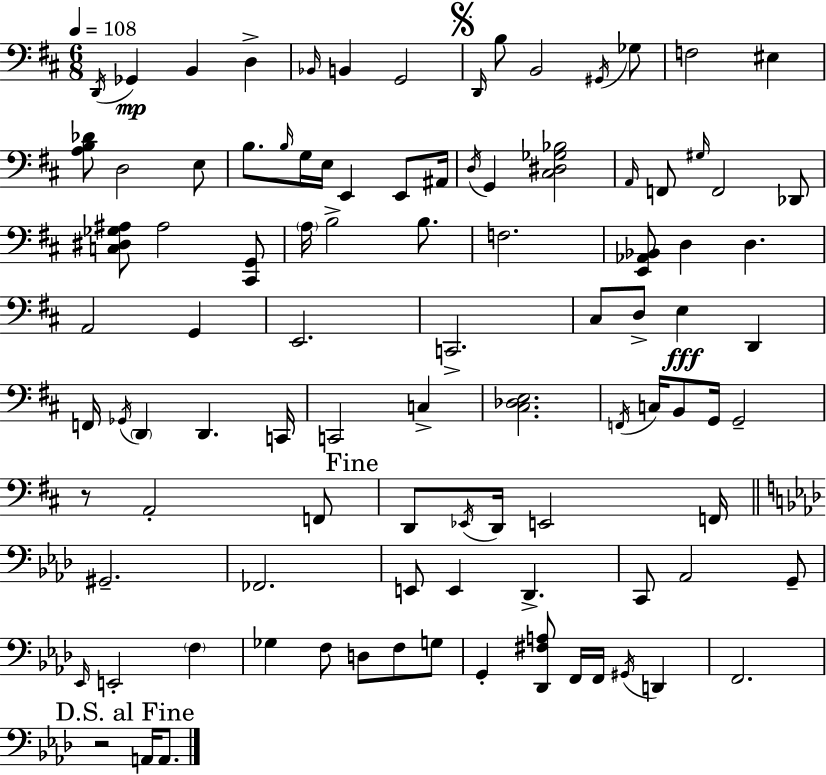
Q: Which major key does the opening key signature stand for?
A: D major